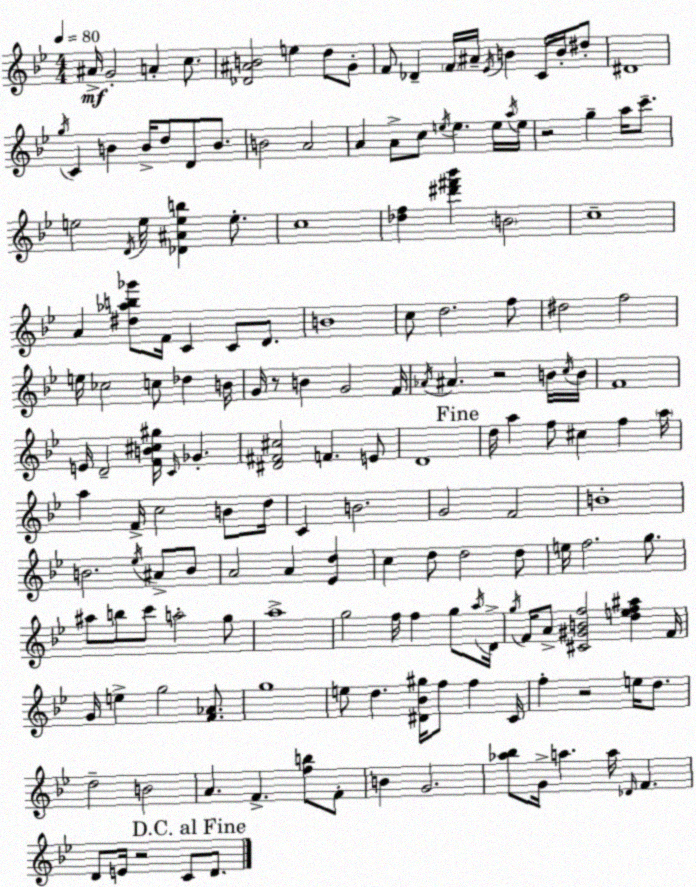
X:1
T:
M:4/4
L:1/8
Q:1/4=80
K:Bb
!mf!!accent!^A/2 .G4 .=A2 c3/2 | [_D^A=B]4 =e2 =d .G | F !tenuto!_D2 F/2 !tenuto!^A/2 {/E/2} =B2 C/2 .=B/2 .^d | ^D8 |
{/g/2} C2 =B2 !accent!=B/2 d D =B3/2 | =B4 A4 | A2 !accent!A c {/=e/2} =e3 =e/2 {/a/2} =e/2 | z4 !tenuto!g2 a/2 !tenuto!c'3/2 |
=e4 {/D/2} =e/2 [_D^A=e=b]2 .=e3/2 | c8 | [_df]2 [^d'^f'b']2 =B4 | !tenuto!c8 |
A2 [^d_a=b_g'] F/2 C2 C =D3/2 | =B8 | c d6 f | ^d4 f4 |
=e/2 _c4 =c _d2 =B/2 | G/2 z =B2 G4 F/2 | {/_A/2} ^A3 z4 =B/2 {/c/2} =B/2 | F8 |
=E/2 !tenuto!D4 [F=B^c^g]/2 {=C/2} ._G3 | [^D^F^c]4 =F3 =E | D8 "^Fine"| d/2 a2 f ^c2 f2 a/2 |
a2 !accent!F/2 c4 =B d/2 | C2 =B6 | G4 F4 | .=B8 |
=B6 {/e/2} !accent!^A =B | A4 A2 [Ed]2 | c2 d d4 d | =e/2 f6 g3/2 |
^a =b c' .=a4 g | !accent!a8 | g4 f/2 f2 g {/a/2} !accent!D/2 | {/g/2} F/2 !accent!A [^C^G=Bf]4 [d=ef^a]2 F/2 |
G/2 !accent!=e2 g4 [F_A]3/2 | g8 | =e d3 [^DB^g]/2 f f2 C/2 | .f2 z4 =e/2 d3/2 |
!tenuto!d4 =B4 | A3 !accent!F3 [f=b] .F | =B2 G6 | [_ab] !accent!G/2 =a3 =a/2 {_D/2} F3 |
D =E/2 z4 C D3/2 "^D.C. al Fine"|]